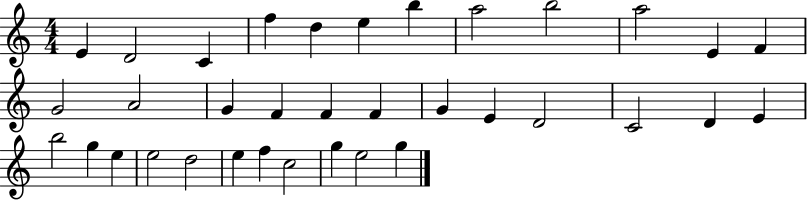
X:1
T:
M:4/4
L:1/8
K:C
E2 D4 C2 | f2 d2 e2 b2 | a4 b4 | a4 E2 F2 |
G4 A4 | G2 F2 F2 F2 | G2 E2 D4 | C4 D2 E2 |
b4 g2 e2 | e4 d4 | e2 f2 c4 | g2 e4 g2 |]